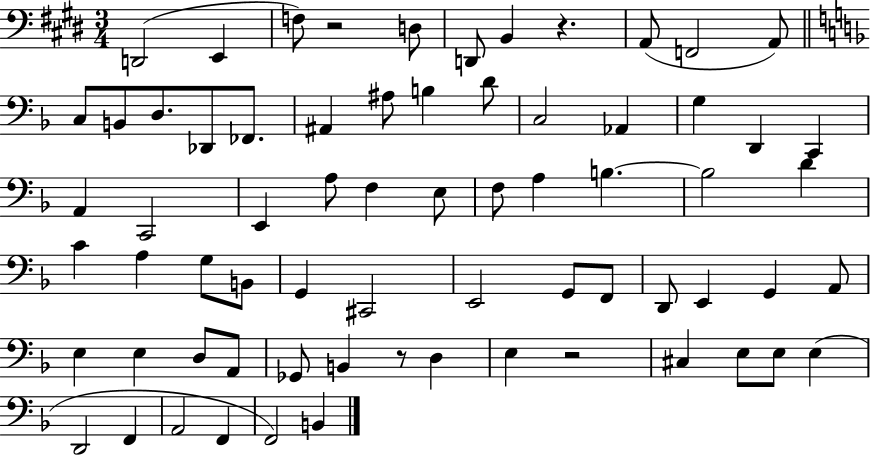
X:1
T:
M:3/4
L:1/8
K:E clef=bass
(=D,,4 E,,2 | =F,) z4 =D, | =D,, B,,2 z3 | (A,, =F,,4 A,,) ||
K:Dm clef=bass
C, =B,, D,3/2 _D,, _F,,3/2 | ^A,,2 ^A, =B,2 D | C,4 _A,,2 | G,2 D,,2 C,,2 |
A,,2 C,,4 | E,,2 A, F,2 E, | F, A,2 =B,3- | =B,4 D2 |
C2 A,2 G, =B,, | G,,2 ^C,,4 | E,,4 G,, F,, | D,, E,,2 G,,2 A,, |
E,2 E,2 D, A,, | _G,, =B,,2 z D,2 | E,2 z4 | ^C,2 E, E, (E,2 |
D,,4 F,,2 | A,,4 F,,2 | F,,4) =B,,2 |]